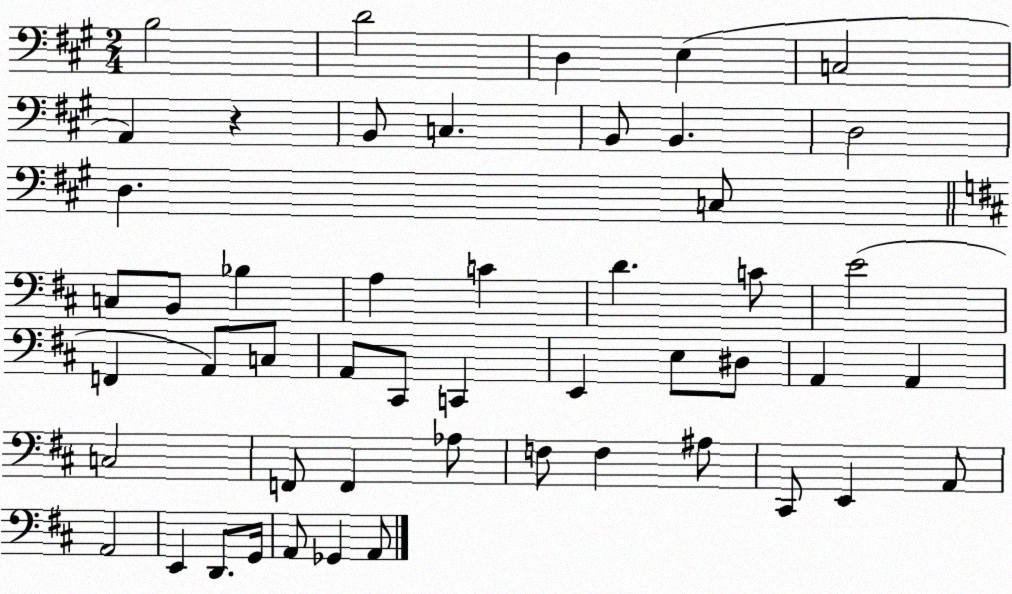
X:1
T:
M:2/4
L:1/8
K:A clef=bass
B,4 | D4 | D,2 (E,2 | =C,4 |
A,,2) z2 | B,, =C,3 | B,, B,,3 | D,4 |
D,3 =C, ||
K:D clef=bass
=C, B,, _B,2 | A,2 =C2 | D3 =C | (E4 |
=F,,2 A,,) =C, | A,, C,, =C,,2 | E,,2 E, ^D, | A,,2 A,,2 |
=C,4 | =F,, =F,,2 _A, | =F, =F,2 ^A, | C,, E,,2 A,, |
A,,4 | E,,2 D,,3/2 G,,/2 | A,, _G,,2 A,, |]